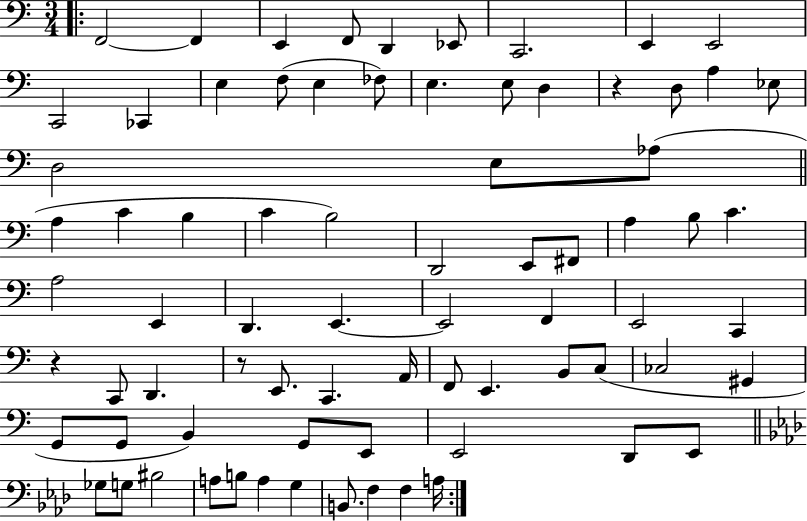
{
  \clef bass
  \numericTimeSignature
  \time 3/4
  \key c \major
  \repeat volta 2 { \bar ".|:" f,2~ f,4 | e,4 f,8 d,4 ees,8 | c,2. | e,4 e,2 | \break c,2 ces,4 | e4 f8( e4 fes8) | e4. e8 d4 | r4 d8 a4 ees8 | \break d2 e8 aes8( | \bar "||" \break \key c \major a4 c'4 b4 | c'4 b2) | d,2 e,8 fis,8 | a4 b8 c'4. | \break a2 e,4 | d,4. e,4.~ | e,2 f,4 | e,2 c,4 | \break r4 c,8 d,4. | r8 e,8. c,4. a,16 | f,8 e,4. b,8 c8( | ces2 gis,4 | \break g,8 g,8 b,4) g,8 e,8 | e,2 d,8 e,8 | \bar "||" \break \key aes \major ges8 g8 bis2 | a8 b8 a4 g4 | b,8. f4 f4 a16 | }
}